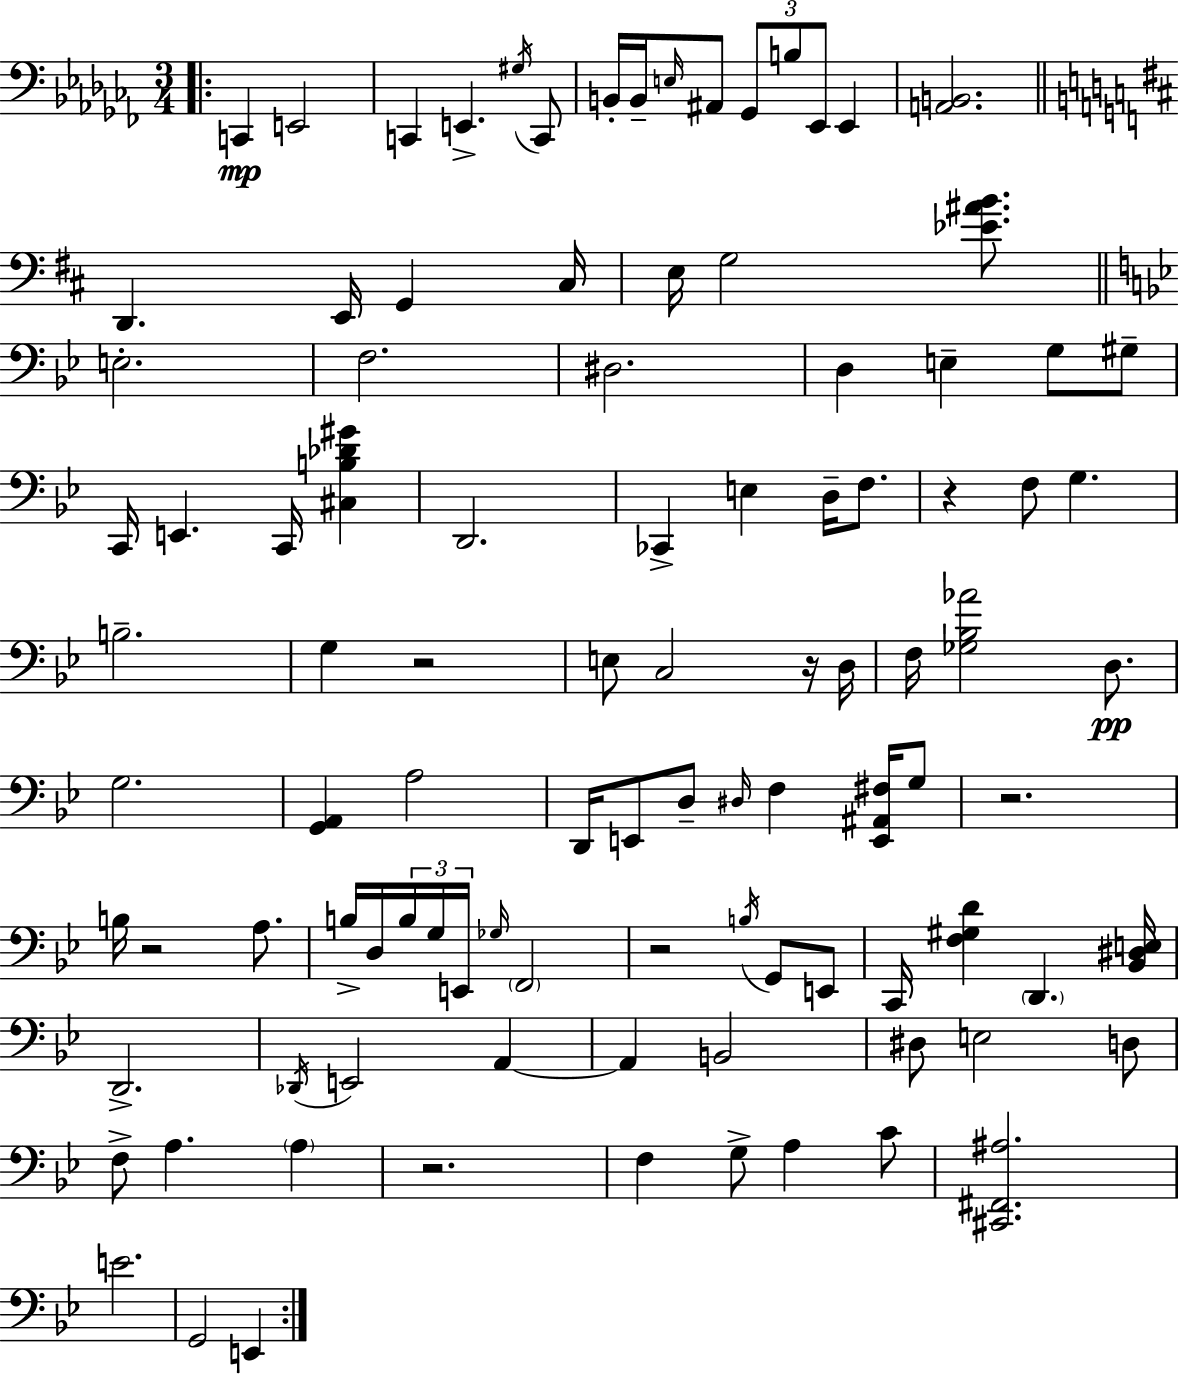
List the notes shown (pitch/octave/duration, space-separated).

C2/q E2/h C2/q E2/q. {G#3/s} C2/e B2/s B2/s {E3/s} A#2/e 3(Gb2/e B3/e Eb2/e) Eb2/q [A2,B2]/h. D2/q. E2/s G2/q C#3/s E3/s G3/h [Eb4,A#4,B4]/e. E3/h. F3/h. D#3/h. D3/q E3/q G3/e G#3/e C2/s E2/q. C2/s [C#3,B3,Db4,G#4]/q D2/h. Cb2/q E3/q D3/s F3/e. R/q F3/e G3/q. B3/h. G3/q R/h E3/e C3/h R/s D3/s F3/s [Gb3,Bb3,Ab4]/h D3/e. G3/h. [G2,A2]/q A3/h D2/s E2/e D3/e {D#3/s} F3/q [E2,A#2,F#3]/s G3/e R/h. B3/s R/h A3/e. B3/s D3/s 3(B3/s G3/s E2/s) {Gb3/s} F2/h R/h {B3/s} G2/e E2/e C2/s [F3,G#3,D4]/q D2/q. [Bb2,D#3,E3]/s D2/h. {Db2/s} E2/h A2/q A2/q B2/h D#3/e E3/h D3/e F3/e A3/q. A3/q R/h. F3/q G3/e A3/q C4/e [C#2,F#2,A#3]/h. E4/h. G2/h E2/q